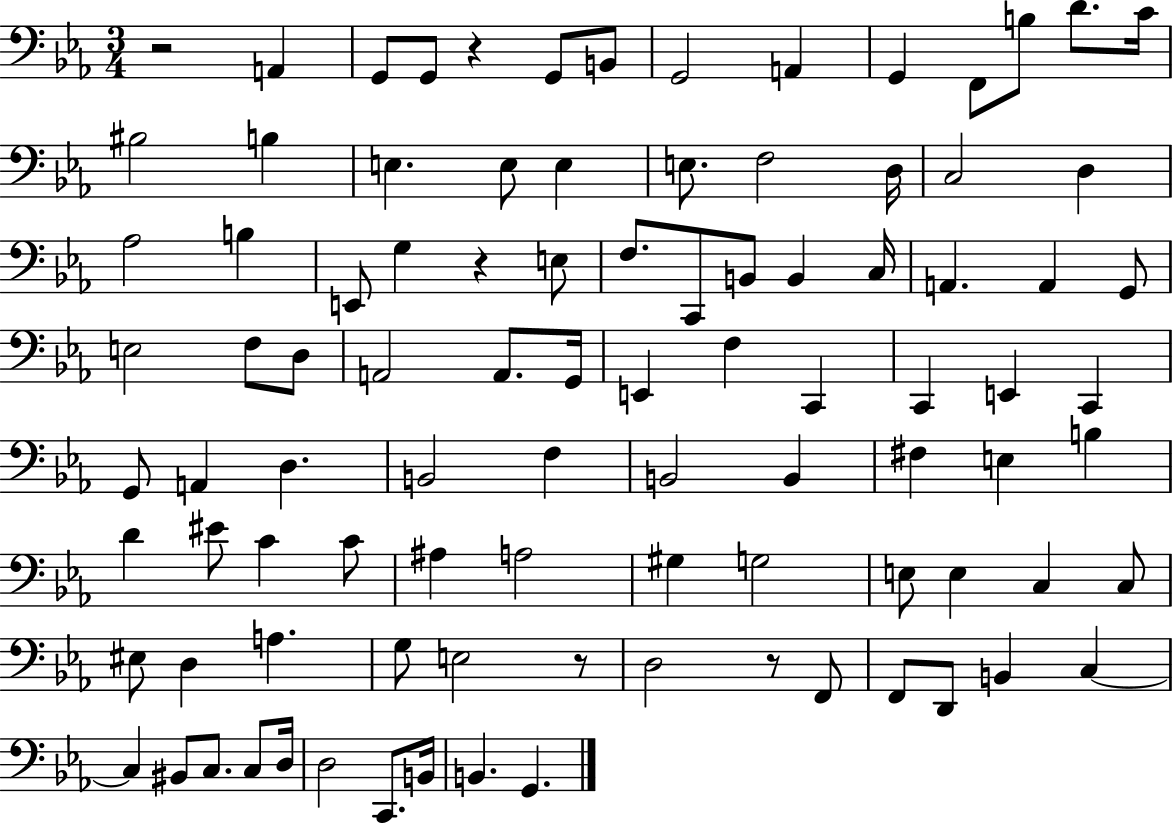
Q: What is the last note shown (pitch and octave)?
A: G2